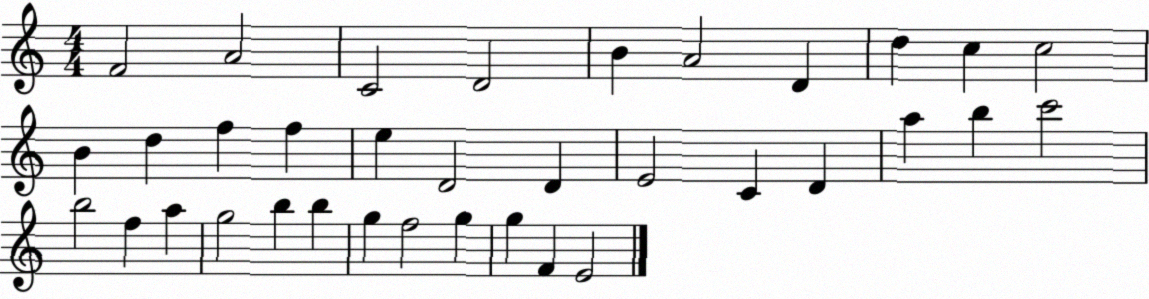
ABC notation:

X:1
T:
M:4/4
L:1/8
K:C
F4 A4 | C4 D4 | B2 A4 D2 | d2 c2 c4 |
B2 d2 f2 f2 | e2 D4 D2 | E4 C2 D2 | a2 b2 c'4 |
b4 f2 a2 | g4 b2 b2 | g2 f4 g2 | g2 F2 E4 |]